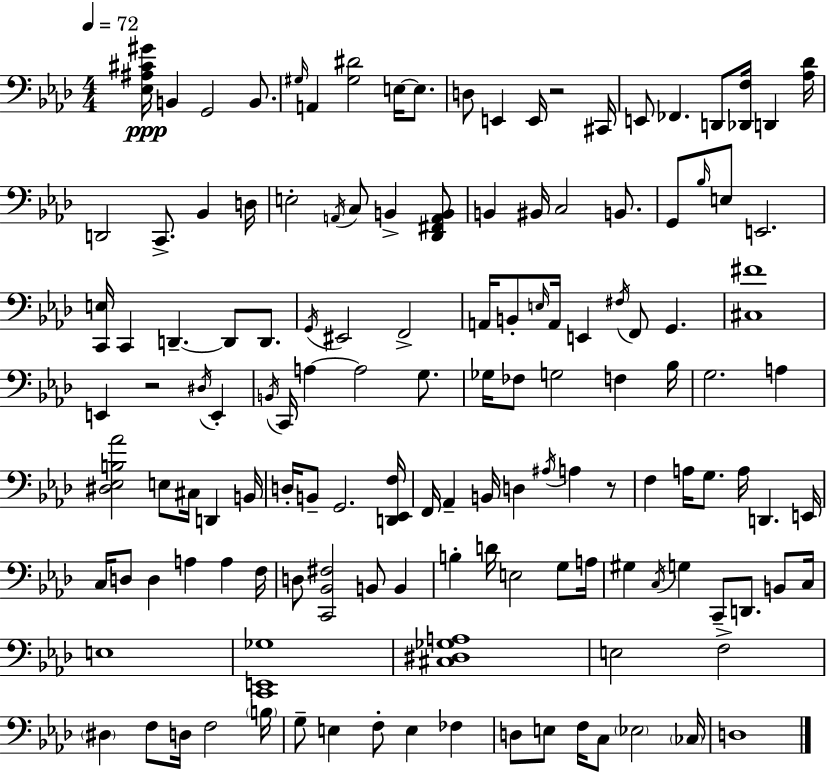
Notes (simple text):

[Eb3,A#3,C#4,G#4]/s B2/q G2/h B2/e. {G#3/s} A2/q [G#3,D#4]/h E3/s E3/e. D3/e E2/q E2/s R/h C#2/s E2/e Fb2/q. D2/e [Db2,F3]/s D2/q [Ab3,Db4]/s D2/h C2/e. Bb2/q D3/s E3/h {A2/s} C3/e B2/q [Db2,F#2,A2,B2]/e B2/q B#2/s C3/h B2/e. G2/e {Bb3/s} E3/e E2/h. [C2,E3]/s C2/q D2/q. D2/e D2/e. {G2/s} E#2/h F2/h A2/s B2/e {E3/s} A2/s E2/q {F#3/s} F2/e G2/q. [C#3,F#4]/w E2/q R/h {D#3/s} E2/q {B2/s} C2/s A3/q A3/h G3/e. Gb3/s Fb3/e G3/h F3/q Bb3/s G3/h. A3/q [D#3,Eb3,B3,Ab4]/h E3/e C#3/s D2/q B2/s D3/s B2/e G2/h. [D2,Eb2,F3]/s F2/s Ab2/q B2/s D3/q {A#3/s} A3/q R/e F3/q A3/s G3/e. A3/s D2/q. E2/s C3/s D3/e D3/q A3/q A3/q F3/s D3/e [C2,Bb2,F#3]/h B2/e B2/q B3/q D4/s E3/h G3/e A3/s G#3/q {C3/s} G3/q C2/e D2/e. B2/e C3/s E3/w [C2,E2,Gb3]/w [C#3,D#3,Gb3,A3]/w E3/h F3/h D#3/q F3/e D3/s F3/h B3/s G3/e E3/q F3/e E3/q Fb3/q D3/e E3/e F3/s C3/e Eb3/h Cb3/s D3/w